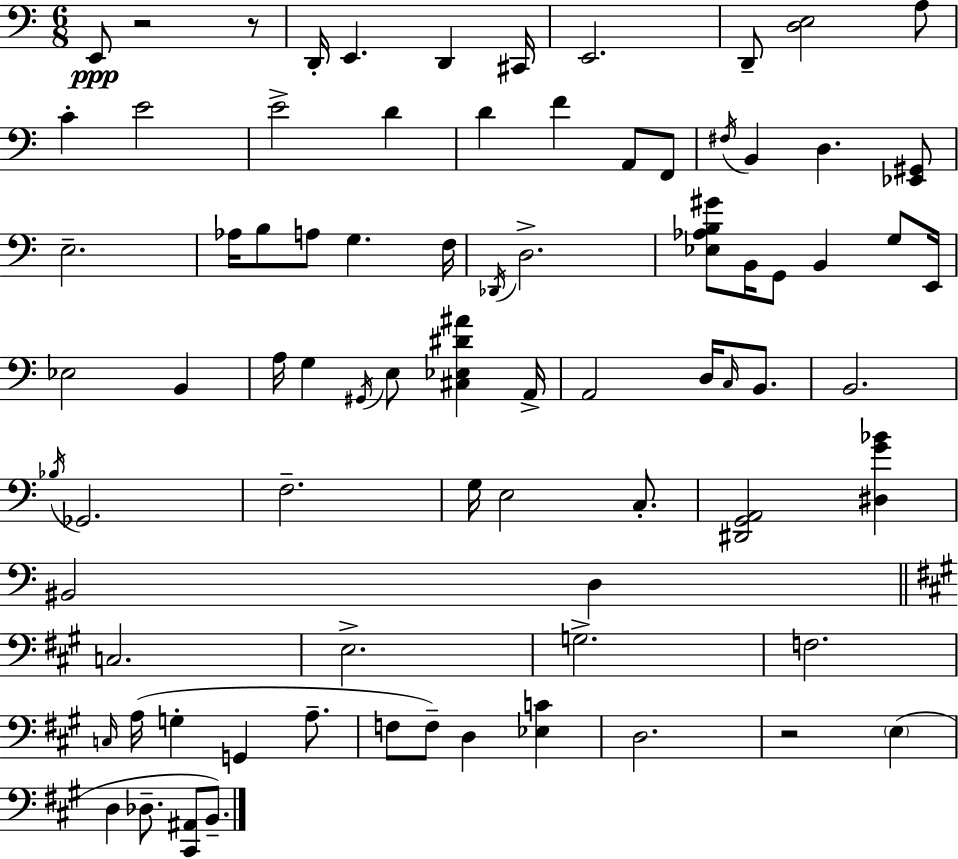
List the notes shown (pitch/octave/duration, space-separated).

E2/e R/h R/e D2/s E2/q. D2/q C#2/s E2/h. D2/e [D3,E3]/h A3/e C4/q E4/h E4/h D4/q D4/q F4/q A2/e F2/e {F#3/s} B2/q D3/q. [Eb2,G#2]/e E3/h. Ab3/s B3/e A3/e G3/q. F3/s {Db2/s} D3/h. [Eb3,Ab3,B3,G#4]/e B2/s G2/e B2/q G3/e E2/s Eb3/h B2/q A3/s G3/q {G#2/s} E3/e [C#3,Eb3,D#4,A#4]/q A2/s A2/h D3/s {C3/s} B2/e. B2/h. {Bb3/s} Gb2/h. F3/h. G3/s E3/h C3/e. [D#2,G2,A2]/h [D#3,G4,Bb4]/q B#2/h D3/q C3/h. E3/h. G3/h. F3/h. {C3/s} A3/s G3/q G2/q A3/e. F3/e F3/e D3/q [Eb3,C4]/q D3/h. R/h E3/q D3/q Db3/e. [C#2,A#2]/e B2/e.